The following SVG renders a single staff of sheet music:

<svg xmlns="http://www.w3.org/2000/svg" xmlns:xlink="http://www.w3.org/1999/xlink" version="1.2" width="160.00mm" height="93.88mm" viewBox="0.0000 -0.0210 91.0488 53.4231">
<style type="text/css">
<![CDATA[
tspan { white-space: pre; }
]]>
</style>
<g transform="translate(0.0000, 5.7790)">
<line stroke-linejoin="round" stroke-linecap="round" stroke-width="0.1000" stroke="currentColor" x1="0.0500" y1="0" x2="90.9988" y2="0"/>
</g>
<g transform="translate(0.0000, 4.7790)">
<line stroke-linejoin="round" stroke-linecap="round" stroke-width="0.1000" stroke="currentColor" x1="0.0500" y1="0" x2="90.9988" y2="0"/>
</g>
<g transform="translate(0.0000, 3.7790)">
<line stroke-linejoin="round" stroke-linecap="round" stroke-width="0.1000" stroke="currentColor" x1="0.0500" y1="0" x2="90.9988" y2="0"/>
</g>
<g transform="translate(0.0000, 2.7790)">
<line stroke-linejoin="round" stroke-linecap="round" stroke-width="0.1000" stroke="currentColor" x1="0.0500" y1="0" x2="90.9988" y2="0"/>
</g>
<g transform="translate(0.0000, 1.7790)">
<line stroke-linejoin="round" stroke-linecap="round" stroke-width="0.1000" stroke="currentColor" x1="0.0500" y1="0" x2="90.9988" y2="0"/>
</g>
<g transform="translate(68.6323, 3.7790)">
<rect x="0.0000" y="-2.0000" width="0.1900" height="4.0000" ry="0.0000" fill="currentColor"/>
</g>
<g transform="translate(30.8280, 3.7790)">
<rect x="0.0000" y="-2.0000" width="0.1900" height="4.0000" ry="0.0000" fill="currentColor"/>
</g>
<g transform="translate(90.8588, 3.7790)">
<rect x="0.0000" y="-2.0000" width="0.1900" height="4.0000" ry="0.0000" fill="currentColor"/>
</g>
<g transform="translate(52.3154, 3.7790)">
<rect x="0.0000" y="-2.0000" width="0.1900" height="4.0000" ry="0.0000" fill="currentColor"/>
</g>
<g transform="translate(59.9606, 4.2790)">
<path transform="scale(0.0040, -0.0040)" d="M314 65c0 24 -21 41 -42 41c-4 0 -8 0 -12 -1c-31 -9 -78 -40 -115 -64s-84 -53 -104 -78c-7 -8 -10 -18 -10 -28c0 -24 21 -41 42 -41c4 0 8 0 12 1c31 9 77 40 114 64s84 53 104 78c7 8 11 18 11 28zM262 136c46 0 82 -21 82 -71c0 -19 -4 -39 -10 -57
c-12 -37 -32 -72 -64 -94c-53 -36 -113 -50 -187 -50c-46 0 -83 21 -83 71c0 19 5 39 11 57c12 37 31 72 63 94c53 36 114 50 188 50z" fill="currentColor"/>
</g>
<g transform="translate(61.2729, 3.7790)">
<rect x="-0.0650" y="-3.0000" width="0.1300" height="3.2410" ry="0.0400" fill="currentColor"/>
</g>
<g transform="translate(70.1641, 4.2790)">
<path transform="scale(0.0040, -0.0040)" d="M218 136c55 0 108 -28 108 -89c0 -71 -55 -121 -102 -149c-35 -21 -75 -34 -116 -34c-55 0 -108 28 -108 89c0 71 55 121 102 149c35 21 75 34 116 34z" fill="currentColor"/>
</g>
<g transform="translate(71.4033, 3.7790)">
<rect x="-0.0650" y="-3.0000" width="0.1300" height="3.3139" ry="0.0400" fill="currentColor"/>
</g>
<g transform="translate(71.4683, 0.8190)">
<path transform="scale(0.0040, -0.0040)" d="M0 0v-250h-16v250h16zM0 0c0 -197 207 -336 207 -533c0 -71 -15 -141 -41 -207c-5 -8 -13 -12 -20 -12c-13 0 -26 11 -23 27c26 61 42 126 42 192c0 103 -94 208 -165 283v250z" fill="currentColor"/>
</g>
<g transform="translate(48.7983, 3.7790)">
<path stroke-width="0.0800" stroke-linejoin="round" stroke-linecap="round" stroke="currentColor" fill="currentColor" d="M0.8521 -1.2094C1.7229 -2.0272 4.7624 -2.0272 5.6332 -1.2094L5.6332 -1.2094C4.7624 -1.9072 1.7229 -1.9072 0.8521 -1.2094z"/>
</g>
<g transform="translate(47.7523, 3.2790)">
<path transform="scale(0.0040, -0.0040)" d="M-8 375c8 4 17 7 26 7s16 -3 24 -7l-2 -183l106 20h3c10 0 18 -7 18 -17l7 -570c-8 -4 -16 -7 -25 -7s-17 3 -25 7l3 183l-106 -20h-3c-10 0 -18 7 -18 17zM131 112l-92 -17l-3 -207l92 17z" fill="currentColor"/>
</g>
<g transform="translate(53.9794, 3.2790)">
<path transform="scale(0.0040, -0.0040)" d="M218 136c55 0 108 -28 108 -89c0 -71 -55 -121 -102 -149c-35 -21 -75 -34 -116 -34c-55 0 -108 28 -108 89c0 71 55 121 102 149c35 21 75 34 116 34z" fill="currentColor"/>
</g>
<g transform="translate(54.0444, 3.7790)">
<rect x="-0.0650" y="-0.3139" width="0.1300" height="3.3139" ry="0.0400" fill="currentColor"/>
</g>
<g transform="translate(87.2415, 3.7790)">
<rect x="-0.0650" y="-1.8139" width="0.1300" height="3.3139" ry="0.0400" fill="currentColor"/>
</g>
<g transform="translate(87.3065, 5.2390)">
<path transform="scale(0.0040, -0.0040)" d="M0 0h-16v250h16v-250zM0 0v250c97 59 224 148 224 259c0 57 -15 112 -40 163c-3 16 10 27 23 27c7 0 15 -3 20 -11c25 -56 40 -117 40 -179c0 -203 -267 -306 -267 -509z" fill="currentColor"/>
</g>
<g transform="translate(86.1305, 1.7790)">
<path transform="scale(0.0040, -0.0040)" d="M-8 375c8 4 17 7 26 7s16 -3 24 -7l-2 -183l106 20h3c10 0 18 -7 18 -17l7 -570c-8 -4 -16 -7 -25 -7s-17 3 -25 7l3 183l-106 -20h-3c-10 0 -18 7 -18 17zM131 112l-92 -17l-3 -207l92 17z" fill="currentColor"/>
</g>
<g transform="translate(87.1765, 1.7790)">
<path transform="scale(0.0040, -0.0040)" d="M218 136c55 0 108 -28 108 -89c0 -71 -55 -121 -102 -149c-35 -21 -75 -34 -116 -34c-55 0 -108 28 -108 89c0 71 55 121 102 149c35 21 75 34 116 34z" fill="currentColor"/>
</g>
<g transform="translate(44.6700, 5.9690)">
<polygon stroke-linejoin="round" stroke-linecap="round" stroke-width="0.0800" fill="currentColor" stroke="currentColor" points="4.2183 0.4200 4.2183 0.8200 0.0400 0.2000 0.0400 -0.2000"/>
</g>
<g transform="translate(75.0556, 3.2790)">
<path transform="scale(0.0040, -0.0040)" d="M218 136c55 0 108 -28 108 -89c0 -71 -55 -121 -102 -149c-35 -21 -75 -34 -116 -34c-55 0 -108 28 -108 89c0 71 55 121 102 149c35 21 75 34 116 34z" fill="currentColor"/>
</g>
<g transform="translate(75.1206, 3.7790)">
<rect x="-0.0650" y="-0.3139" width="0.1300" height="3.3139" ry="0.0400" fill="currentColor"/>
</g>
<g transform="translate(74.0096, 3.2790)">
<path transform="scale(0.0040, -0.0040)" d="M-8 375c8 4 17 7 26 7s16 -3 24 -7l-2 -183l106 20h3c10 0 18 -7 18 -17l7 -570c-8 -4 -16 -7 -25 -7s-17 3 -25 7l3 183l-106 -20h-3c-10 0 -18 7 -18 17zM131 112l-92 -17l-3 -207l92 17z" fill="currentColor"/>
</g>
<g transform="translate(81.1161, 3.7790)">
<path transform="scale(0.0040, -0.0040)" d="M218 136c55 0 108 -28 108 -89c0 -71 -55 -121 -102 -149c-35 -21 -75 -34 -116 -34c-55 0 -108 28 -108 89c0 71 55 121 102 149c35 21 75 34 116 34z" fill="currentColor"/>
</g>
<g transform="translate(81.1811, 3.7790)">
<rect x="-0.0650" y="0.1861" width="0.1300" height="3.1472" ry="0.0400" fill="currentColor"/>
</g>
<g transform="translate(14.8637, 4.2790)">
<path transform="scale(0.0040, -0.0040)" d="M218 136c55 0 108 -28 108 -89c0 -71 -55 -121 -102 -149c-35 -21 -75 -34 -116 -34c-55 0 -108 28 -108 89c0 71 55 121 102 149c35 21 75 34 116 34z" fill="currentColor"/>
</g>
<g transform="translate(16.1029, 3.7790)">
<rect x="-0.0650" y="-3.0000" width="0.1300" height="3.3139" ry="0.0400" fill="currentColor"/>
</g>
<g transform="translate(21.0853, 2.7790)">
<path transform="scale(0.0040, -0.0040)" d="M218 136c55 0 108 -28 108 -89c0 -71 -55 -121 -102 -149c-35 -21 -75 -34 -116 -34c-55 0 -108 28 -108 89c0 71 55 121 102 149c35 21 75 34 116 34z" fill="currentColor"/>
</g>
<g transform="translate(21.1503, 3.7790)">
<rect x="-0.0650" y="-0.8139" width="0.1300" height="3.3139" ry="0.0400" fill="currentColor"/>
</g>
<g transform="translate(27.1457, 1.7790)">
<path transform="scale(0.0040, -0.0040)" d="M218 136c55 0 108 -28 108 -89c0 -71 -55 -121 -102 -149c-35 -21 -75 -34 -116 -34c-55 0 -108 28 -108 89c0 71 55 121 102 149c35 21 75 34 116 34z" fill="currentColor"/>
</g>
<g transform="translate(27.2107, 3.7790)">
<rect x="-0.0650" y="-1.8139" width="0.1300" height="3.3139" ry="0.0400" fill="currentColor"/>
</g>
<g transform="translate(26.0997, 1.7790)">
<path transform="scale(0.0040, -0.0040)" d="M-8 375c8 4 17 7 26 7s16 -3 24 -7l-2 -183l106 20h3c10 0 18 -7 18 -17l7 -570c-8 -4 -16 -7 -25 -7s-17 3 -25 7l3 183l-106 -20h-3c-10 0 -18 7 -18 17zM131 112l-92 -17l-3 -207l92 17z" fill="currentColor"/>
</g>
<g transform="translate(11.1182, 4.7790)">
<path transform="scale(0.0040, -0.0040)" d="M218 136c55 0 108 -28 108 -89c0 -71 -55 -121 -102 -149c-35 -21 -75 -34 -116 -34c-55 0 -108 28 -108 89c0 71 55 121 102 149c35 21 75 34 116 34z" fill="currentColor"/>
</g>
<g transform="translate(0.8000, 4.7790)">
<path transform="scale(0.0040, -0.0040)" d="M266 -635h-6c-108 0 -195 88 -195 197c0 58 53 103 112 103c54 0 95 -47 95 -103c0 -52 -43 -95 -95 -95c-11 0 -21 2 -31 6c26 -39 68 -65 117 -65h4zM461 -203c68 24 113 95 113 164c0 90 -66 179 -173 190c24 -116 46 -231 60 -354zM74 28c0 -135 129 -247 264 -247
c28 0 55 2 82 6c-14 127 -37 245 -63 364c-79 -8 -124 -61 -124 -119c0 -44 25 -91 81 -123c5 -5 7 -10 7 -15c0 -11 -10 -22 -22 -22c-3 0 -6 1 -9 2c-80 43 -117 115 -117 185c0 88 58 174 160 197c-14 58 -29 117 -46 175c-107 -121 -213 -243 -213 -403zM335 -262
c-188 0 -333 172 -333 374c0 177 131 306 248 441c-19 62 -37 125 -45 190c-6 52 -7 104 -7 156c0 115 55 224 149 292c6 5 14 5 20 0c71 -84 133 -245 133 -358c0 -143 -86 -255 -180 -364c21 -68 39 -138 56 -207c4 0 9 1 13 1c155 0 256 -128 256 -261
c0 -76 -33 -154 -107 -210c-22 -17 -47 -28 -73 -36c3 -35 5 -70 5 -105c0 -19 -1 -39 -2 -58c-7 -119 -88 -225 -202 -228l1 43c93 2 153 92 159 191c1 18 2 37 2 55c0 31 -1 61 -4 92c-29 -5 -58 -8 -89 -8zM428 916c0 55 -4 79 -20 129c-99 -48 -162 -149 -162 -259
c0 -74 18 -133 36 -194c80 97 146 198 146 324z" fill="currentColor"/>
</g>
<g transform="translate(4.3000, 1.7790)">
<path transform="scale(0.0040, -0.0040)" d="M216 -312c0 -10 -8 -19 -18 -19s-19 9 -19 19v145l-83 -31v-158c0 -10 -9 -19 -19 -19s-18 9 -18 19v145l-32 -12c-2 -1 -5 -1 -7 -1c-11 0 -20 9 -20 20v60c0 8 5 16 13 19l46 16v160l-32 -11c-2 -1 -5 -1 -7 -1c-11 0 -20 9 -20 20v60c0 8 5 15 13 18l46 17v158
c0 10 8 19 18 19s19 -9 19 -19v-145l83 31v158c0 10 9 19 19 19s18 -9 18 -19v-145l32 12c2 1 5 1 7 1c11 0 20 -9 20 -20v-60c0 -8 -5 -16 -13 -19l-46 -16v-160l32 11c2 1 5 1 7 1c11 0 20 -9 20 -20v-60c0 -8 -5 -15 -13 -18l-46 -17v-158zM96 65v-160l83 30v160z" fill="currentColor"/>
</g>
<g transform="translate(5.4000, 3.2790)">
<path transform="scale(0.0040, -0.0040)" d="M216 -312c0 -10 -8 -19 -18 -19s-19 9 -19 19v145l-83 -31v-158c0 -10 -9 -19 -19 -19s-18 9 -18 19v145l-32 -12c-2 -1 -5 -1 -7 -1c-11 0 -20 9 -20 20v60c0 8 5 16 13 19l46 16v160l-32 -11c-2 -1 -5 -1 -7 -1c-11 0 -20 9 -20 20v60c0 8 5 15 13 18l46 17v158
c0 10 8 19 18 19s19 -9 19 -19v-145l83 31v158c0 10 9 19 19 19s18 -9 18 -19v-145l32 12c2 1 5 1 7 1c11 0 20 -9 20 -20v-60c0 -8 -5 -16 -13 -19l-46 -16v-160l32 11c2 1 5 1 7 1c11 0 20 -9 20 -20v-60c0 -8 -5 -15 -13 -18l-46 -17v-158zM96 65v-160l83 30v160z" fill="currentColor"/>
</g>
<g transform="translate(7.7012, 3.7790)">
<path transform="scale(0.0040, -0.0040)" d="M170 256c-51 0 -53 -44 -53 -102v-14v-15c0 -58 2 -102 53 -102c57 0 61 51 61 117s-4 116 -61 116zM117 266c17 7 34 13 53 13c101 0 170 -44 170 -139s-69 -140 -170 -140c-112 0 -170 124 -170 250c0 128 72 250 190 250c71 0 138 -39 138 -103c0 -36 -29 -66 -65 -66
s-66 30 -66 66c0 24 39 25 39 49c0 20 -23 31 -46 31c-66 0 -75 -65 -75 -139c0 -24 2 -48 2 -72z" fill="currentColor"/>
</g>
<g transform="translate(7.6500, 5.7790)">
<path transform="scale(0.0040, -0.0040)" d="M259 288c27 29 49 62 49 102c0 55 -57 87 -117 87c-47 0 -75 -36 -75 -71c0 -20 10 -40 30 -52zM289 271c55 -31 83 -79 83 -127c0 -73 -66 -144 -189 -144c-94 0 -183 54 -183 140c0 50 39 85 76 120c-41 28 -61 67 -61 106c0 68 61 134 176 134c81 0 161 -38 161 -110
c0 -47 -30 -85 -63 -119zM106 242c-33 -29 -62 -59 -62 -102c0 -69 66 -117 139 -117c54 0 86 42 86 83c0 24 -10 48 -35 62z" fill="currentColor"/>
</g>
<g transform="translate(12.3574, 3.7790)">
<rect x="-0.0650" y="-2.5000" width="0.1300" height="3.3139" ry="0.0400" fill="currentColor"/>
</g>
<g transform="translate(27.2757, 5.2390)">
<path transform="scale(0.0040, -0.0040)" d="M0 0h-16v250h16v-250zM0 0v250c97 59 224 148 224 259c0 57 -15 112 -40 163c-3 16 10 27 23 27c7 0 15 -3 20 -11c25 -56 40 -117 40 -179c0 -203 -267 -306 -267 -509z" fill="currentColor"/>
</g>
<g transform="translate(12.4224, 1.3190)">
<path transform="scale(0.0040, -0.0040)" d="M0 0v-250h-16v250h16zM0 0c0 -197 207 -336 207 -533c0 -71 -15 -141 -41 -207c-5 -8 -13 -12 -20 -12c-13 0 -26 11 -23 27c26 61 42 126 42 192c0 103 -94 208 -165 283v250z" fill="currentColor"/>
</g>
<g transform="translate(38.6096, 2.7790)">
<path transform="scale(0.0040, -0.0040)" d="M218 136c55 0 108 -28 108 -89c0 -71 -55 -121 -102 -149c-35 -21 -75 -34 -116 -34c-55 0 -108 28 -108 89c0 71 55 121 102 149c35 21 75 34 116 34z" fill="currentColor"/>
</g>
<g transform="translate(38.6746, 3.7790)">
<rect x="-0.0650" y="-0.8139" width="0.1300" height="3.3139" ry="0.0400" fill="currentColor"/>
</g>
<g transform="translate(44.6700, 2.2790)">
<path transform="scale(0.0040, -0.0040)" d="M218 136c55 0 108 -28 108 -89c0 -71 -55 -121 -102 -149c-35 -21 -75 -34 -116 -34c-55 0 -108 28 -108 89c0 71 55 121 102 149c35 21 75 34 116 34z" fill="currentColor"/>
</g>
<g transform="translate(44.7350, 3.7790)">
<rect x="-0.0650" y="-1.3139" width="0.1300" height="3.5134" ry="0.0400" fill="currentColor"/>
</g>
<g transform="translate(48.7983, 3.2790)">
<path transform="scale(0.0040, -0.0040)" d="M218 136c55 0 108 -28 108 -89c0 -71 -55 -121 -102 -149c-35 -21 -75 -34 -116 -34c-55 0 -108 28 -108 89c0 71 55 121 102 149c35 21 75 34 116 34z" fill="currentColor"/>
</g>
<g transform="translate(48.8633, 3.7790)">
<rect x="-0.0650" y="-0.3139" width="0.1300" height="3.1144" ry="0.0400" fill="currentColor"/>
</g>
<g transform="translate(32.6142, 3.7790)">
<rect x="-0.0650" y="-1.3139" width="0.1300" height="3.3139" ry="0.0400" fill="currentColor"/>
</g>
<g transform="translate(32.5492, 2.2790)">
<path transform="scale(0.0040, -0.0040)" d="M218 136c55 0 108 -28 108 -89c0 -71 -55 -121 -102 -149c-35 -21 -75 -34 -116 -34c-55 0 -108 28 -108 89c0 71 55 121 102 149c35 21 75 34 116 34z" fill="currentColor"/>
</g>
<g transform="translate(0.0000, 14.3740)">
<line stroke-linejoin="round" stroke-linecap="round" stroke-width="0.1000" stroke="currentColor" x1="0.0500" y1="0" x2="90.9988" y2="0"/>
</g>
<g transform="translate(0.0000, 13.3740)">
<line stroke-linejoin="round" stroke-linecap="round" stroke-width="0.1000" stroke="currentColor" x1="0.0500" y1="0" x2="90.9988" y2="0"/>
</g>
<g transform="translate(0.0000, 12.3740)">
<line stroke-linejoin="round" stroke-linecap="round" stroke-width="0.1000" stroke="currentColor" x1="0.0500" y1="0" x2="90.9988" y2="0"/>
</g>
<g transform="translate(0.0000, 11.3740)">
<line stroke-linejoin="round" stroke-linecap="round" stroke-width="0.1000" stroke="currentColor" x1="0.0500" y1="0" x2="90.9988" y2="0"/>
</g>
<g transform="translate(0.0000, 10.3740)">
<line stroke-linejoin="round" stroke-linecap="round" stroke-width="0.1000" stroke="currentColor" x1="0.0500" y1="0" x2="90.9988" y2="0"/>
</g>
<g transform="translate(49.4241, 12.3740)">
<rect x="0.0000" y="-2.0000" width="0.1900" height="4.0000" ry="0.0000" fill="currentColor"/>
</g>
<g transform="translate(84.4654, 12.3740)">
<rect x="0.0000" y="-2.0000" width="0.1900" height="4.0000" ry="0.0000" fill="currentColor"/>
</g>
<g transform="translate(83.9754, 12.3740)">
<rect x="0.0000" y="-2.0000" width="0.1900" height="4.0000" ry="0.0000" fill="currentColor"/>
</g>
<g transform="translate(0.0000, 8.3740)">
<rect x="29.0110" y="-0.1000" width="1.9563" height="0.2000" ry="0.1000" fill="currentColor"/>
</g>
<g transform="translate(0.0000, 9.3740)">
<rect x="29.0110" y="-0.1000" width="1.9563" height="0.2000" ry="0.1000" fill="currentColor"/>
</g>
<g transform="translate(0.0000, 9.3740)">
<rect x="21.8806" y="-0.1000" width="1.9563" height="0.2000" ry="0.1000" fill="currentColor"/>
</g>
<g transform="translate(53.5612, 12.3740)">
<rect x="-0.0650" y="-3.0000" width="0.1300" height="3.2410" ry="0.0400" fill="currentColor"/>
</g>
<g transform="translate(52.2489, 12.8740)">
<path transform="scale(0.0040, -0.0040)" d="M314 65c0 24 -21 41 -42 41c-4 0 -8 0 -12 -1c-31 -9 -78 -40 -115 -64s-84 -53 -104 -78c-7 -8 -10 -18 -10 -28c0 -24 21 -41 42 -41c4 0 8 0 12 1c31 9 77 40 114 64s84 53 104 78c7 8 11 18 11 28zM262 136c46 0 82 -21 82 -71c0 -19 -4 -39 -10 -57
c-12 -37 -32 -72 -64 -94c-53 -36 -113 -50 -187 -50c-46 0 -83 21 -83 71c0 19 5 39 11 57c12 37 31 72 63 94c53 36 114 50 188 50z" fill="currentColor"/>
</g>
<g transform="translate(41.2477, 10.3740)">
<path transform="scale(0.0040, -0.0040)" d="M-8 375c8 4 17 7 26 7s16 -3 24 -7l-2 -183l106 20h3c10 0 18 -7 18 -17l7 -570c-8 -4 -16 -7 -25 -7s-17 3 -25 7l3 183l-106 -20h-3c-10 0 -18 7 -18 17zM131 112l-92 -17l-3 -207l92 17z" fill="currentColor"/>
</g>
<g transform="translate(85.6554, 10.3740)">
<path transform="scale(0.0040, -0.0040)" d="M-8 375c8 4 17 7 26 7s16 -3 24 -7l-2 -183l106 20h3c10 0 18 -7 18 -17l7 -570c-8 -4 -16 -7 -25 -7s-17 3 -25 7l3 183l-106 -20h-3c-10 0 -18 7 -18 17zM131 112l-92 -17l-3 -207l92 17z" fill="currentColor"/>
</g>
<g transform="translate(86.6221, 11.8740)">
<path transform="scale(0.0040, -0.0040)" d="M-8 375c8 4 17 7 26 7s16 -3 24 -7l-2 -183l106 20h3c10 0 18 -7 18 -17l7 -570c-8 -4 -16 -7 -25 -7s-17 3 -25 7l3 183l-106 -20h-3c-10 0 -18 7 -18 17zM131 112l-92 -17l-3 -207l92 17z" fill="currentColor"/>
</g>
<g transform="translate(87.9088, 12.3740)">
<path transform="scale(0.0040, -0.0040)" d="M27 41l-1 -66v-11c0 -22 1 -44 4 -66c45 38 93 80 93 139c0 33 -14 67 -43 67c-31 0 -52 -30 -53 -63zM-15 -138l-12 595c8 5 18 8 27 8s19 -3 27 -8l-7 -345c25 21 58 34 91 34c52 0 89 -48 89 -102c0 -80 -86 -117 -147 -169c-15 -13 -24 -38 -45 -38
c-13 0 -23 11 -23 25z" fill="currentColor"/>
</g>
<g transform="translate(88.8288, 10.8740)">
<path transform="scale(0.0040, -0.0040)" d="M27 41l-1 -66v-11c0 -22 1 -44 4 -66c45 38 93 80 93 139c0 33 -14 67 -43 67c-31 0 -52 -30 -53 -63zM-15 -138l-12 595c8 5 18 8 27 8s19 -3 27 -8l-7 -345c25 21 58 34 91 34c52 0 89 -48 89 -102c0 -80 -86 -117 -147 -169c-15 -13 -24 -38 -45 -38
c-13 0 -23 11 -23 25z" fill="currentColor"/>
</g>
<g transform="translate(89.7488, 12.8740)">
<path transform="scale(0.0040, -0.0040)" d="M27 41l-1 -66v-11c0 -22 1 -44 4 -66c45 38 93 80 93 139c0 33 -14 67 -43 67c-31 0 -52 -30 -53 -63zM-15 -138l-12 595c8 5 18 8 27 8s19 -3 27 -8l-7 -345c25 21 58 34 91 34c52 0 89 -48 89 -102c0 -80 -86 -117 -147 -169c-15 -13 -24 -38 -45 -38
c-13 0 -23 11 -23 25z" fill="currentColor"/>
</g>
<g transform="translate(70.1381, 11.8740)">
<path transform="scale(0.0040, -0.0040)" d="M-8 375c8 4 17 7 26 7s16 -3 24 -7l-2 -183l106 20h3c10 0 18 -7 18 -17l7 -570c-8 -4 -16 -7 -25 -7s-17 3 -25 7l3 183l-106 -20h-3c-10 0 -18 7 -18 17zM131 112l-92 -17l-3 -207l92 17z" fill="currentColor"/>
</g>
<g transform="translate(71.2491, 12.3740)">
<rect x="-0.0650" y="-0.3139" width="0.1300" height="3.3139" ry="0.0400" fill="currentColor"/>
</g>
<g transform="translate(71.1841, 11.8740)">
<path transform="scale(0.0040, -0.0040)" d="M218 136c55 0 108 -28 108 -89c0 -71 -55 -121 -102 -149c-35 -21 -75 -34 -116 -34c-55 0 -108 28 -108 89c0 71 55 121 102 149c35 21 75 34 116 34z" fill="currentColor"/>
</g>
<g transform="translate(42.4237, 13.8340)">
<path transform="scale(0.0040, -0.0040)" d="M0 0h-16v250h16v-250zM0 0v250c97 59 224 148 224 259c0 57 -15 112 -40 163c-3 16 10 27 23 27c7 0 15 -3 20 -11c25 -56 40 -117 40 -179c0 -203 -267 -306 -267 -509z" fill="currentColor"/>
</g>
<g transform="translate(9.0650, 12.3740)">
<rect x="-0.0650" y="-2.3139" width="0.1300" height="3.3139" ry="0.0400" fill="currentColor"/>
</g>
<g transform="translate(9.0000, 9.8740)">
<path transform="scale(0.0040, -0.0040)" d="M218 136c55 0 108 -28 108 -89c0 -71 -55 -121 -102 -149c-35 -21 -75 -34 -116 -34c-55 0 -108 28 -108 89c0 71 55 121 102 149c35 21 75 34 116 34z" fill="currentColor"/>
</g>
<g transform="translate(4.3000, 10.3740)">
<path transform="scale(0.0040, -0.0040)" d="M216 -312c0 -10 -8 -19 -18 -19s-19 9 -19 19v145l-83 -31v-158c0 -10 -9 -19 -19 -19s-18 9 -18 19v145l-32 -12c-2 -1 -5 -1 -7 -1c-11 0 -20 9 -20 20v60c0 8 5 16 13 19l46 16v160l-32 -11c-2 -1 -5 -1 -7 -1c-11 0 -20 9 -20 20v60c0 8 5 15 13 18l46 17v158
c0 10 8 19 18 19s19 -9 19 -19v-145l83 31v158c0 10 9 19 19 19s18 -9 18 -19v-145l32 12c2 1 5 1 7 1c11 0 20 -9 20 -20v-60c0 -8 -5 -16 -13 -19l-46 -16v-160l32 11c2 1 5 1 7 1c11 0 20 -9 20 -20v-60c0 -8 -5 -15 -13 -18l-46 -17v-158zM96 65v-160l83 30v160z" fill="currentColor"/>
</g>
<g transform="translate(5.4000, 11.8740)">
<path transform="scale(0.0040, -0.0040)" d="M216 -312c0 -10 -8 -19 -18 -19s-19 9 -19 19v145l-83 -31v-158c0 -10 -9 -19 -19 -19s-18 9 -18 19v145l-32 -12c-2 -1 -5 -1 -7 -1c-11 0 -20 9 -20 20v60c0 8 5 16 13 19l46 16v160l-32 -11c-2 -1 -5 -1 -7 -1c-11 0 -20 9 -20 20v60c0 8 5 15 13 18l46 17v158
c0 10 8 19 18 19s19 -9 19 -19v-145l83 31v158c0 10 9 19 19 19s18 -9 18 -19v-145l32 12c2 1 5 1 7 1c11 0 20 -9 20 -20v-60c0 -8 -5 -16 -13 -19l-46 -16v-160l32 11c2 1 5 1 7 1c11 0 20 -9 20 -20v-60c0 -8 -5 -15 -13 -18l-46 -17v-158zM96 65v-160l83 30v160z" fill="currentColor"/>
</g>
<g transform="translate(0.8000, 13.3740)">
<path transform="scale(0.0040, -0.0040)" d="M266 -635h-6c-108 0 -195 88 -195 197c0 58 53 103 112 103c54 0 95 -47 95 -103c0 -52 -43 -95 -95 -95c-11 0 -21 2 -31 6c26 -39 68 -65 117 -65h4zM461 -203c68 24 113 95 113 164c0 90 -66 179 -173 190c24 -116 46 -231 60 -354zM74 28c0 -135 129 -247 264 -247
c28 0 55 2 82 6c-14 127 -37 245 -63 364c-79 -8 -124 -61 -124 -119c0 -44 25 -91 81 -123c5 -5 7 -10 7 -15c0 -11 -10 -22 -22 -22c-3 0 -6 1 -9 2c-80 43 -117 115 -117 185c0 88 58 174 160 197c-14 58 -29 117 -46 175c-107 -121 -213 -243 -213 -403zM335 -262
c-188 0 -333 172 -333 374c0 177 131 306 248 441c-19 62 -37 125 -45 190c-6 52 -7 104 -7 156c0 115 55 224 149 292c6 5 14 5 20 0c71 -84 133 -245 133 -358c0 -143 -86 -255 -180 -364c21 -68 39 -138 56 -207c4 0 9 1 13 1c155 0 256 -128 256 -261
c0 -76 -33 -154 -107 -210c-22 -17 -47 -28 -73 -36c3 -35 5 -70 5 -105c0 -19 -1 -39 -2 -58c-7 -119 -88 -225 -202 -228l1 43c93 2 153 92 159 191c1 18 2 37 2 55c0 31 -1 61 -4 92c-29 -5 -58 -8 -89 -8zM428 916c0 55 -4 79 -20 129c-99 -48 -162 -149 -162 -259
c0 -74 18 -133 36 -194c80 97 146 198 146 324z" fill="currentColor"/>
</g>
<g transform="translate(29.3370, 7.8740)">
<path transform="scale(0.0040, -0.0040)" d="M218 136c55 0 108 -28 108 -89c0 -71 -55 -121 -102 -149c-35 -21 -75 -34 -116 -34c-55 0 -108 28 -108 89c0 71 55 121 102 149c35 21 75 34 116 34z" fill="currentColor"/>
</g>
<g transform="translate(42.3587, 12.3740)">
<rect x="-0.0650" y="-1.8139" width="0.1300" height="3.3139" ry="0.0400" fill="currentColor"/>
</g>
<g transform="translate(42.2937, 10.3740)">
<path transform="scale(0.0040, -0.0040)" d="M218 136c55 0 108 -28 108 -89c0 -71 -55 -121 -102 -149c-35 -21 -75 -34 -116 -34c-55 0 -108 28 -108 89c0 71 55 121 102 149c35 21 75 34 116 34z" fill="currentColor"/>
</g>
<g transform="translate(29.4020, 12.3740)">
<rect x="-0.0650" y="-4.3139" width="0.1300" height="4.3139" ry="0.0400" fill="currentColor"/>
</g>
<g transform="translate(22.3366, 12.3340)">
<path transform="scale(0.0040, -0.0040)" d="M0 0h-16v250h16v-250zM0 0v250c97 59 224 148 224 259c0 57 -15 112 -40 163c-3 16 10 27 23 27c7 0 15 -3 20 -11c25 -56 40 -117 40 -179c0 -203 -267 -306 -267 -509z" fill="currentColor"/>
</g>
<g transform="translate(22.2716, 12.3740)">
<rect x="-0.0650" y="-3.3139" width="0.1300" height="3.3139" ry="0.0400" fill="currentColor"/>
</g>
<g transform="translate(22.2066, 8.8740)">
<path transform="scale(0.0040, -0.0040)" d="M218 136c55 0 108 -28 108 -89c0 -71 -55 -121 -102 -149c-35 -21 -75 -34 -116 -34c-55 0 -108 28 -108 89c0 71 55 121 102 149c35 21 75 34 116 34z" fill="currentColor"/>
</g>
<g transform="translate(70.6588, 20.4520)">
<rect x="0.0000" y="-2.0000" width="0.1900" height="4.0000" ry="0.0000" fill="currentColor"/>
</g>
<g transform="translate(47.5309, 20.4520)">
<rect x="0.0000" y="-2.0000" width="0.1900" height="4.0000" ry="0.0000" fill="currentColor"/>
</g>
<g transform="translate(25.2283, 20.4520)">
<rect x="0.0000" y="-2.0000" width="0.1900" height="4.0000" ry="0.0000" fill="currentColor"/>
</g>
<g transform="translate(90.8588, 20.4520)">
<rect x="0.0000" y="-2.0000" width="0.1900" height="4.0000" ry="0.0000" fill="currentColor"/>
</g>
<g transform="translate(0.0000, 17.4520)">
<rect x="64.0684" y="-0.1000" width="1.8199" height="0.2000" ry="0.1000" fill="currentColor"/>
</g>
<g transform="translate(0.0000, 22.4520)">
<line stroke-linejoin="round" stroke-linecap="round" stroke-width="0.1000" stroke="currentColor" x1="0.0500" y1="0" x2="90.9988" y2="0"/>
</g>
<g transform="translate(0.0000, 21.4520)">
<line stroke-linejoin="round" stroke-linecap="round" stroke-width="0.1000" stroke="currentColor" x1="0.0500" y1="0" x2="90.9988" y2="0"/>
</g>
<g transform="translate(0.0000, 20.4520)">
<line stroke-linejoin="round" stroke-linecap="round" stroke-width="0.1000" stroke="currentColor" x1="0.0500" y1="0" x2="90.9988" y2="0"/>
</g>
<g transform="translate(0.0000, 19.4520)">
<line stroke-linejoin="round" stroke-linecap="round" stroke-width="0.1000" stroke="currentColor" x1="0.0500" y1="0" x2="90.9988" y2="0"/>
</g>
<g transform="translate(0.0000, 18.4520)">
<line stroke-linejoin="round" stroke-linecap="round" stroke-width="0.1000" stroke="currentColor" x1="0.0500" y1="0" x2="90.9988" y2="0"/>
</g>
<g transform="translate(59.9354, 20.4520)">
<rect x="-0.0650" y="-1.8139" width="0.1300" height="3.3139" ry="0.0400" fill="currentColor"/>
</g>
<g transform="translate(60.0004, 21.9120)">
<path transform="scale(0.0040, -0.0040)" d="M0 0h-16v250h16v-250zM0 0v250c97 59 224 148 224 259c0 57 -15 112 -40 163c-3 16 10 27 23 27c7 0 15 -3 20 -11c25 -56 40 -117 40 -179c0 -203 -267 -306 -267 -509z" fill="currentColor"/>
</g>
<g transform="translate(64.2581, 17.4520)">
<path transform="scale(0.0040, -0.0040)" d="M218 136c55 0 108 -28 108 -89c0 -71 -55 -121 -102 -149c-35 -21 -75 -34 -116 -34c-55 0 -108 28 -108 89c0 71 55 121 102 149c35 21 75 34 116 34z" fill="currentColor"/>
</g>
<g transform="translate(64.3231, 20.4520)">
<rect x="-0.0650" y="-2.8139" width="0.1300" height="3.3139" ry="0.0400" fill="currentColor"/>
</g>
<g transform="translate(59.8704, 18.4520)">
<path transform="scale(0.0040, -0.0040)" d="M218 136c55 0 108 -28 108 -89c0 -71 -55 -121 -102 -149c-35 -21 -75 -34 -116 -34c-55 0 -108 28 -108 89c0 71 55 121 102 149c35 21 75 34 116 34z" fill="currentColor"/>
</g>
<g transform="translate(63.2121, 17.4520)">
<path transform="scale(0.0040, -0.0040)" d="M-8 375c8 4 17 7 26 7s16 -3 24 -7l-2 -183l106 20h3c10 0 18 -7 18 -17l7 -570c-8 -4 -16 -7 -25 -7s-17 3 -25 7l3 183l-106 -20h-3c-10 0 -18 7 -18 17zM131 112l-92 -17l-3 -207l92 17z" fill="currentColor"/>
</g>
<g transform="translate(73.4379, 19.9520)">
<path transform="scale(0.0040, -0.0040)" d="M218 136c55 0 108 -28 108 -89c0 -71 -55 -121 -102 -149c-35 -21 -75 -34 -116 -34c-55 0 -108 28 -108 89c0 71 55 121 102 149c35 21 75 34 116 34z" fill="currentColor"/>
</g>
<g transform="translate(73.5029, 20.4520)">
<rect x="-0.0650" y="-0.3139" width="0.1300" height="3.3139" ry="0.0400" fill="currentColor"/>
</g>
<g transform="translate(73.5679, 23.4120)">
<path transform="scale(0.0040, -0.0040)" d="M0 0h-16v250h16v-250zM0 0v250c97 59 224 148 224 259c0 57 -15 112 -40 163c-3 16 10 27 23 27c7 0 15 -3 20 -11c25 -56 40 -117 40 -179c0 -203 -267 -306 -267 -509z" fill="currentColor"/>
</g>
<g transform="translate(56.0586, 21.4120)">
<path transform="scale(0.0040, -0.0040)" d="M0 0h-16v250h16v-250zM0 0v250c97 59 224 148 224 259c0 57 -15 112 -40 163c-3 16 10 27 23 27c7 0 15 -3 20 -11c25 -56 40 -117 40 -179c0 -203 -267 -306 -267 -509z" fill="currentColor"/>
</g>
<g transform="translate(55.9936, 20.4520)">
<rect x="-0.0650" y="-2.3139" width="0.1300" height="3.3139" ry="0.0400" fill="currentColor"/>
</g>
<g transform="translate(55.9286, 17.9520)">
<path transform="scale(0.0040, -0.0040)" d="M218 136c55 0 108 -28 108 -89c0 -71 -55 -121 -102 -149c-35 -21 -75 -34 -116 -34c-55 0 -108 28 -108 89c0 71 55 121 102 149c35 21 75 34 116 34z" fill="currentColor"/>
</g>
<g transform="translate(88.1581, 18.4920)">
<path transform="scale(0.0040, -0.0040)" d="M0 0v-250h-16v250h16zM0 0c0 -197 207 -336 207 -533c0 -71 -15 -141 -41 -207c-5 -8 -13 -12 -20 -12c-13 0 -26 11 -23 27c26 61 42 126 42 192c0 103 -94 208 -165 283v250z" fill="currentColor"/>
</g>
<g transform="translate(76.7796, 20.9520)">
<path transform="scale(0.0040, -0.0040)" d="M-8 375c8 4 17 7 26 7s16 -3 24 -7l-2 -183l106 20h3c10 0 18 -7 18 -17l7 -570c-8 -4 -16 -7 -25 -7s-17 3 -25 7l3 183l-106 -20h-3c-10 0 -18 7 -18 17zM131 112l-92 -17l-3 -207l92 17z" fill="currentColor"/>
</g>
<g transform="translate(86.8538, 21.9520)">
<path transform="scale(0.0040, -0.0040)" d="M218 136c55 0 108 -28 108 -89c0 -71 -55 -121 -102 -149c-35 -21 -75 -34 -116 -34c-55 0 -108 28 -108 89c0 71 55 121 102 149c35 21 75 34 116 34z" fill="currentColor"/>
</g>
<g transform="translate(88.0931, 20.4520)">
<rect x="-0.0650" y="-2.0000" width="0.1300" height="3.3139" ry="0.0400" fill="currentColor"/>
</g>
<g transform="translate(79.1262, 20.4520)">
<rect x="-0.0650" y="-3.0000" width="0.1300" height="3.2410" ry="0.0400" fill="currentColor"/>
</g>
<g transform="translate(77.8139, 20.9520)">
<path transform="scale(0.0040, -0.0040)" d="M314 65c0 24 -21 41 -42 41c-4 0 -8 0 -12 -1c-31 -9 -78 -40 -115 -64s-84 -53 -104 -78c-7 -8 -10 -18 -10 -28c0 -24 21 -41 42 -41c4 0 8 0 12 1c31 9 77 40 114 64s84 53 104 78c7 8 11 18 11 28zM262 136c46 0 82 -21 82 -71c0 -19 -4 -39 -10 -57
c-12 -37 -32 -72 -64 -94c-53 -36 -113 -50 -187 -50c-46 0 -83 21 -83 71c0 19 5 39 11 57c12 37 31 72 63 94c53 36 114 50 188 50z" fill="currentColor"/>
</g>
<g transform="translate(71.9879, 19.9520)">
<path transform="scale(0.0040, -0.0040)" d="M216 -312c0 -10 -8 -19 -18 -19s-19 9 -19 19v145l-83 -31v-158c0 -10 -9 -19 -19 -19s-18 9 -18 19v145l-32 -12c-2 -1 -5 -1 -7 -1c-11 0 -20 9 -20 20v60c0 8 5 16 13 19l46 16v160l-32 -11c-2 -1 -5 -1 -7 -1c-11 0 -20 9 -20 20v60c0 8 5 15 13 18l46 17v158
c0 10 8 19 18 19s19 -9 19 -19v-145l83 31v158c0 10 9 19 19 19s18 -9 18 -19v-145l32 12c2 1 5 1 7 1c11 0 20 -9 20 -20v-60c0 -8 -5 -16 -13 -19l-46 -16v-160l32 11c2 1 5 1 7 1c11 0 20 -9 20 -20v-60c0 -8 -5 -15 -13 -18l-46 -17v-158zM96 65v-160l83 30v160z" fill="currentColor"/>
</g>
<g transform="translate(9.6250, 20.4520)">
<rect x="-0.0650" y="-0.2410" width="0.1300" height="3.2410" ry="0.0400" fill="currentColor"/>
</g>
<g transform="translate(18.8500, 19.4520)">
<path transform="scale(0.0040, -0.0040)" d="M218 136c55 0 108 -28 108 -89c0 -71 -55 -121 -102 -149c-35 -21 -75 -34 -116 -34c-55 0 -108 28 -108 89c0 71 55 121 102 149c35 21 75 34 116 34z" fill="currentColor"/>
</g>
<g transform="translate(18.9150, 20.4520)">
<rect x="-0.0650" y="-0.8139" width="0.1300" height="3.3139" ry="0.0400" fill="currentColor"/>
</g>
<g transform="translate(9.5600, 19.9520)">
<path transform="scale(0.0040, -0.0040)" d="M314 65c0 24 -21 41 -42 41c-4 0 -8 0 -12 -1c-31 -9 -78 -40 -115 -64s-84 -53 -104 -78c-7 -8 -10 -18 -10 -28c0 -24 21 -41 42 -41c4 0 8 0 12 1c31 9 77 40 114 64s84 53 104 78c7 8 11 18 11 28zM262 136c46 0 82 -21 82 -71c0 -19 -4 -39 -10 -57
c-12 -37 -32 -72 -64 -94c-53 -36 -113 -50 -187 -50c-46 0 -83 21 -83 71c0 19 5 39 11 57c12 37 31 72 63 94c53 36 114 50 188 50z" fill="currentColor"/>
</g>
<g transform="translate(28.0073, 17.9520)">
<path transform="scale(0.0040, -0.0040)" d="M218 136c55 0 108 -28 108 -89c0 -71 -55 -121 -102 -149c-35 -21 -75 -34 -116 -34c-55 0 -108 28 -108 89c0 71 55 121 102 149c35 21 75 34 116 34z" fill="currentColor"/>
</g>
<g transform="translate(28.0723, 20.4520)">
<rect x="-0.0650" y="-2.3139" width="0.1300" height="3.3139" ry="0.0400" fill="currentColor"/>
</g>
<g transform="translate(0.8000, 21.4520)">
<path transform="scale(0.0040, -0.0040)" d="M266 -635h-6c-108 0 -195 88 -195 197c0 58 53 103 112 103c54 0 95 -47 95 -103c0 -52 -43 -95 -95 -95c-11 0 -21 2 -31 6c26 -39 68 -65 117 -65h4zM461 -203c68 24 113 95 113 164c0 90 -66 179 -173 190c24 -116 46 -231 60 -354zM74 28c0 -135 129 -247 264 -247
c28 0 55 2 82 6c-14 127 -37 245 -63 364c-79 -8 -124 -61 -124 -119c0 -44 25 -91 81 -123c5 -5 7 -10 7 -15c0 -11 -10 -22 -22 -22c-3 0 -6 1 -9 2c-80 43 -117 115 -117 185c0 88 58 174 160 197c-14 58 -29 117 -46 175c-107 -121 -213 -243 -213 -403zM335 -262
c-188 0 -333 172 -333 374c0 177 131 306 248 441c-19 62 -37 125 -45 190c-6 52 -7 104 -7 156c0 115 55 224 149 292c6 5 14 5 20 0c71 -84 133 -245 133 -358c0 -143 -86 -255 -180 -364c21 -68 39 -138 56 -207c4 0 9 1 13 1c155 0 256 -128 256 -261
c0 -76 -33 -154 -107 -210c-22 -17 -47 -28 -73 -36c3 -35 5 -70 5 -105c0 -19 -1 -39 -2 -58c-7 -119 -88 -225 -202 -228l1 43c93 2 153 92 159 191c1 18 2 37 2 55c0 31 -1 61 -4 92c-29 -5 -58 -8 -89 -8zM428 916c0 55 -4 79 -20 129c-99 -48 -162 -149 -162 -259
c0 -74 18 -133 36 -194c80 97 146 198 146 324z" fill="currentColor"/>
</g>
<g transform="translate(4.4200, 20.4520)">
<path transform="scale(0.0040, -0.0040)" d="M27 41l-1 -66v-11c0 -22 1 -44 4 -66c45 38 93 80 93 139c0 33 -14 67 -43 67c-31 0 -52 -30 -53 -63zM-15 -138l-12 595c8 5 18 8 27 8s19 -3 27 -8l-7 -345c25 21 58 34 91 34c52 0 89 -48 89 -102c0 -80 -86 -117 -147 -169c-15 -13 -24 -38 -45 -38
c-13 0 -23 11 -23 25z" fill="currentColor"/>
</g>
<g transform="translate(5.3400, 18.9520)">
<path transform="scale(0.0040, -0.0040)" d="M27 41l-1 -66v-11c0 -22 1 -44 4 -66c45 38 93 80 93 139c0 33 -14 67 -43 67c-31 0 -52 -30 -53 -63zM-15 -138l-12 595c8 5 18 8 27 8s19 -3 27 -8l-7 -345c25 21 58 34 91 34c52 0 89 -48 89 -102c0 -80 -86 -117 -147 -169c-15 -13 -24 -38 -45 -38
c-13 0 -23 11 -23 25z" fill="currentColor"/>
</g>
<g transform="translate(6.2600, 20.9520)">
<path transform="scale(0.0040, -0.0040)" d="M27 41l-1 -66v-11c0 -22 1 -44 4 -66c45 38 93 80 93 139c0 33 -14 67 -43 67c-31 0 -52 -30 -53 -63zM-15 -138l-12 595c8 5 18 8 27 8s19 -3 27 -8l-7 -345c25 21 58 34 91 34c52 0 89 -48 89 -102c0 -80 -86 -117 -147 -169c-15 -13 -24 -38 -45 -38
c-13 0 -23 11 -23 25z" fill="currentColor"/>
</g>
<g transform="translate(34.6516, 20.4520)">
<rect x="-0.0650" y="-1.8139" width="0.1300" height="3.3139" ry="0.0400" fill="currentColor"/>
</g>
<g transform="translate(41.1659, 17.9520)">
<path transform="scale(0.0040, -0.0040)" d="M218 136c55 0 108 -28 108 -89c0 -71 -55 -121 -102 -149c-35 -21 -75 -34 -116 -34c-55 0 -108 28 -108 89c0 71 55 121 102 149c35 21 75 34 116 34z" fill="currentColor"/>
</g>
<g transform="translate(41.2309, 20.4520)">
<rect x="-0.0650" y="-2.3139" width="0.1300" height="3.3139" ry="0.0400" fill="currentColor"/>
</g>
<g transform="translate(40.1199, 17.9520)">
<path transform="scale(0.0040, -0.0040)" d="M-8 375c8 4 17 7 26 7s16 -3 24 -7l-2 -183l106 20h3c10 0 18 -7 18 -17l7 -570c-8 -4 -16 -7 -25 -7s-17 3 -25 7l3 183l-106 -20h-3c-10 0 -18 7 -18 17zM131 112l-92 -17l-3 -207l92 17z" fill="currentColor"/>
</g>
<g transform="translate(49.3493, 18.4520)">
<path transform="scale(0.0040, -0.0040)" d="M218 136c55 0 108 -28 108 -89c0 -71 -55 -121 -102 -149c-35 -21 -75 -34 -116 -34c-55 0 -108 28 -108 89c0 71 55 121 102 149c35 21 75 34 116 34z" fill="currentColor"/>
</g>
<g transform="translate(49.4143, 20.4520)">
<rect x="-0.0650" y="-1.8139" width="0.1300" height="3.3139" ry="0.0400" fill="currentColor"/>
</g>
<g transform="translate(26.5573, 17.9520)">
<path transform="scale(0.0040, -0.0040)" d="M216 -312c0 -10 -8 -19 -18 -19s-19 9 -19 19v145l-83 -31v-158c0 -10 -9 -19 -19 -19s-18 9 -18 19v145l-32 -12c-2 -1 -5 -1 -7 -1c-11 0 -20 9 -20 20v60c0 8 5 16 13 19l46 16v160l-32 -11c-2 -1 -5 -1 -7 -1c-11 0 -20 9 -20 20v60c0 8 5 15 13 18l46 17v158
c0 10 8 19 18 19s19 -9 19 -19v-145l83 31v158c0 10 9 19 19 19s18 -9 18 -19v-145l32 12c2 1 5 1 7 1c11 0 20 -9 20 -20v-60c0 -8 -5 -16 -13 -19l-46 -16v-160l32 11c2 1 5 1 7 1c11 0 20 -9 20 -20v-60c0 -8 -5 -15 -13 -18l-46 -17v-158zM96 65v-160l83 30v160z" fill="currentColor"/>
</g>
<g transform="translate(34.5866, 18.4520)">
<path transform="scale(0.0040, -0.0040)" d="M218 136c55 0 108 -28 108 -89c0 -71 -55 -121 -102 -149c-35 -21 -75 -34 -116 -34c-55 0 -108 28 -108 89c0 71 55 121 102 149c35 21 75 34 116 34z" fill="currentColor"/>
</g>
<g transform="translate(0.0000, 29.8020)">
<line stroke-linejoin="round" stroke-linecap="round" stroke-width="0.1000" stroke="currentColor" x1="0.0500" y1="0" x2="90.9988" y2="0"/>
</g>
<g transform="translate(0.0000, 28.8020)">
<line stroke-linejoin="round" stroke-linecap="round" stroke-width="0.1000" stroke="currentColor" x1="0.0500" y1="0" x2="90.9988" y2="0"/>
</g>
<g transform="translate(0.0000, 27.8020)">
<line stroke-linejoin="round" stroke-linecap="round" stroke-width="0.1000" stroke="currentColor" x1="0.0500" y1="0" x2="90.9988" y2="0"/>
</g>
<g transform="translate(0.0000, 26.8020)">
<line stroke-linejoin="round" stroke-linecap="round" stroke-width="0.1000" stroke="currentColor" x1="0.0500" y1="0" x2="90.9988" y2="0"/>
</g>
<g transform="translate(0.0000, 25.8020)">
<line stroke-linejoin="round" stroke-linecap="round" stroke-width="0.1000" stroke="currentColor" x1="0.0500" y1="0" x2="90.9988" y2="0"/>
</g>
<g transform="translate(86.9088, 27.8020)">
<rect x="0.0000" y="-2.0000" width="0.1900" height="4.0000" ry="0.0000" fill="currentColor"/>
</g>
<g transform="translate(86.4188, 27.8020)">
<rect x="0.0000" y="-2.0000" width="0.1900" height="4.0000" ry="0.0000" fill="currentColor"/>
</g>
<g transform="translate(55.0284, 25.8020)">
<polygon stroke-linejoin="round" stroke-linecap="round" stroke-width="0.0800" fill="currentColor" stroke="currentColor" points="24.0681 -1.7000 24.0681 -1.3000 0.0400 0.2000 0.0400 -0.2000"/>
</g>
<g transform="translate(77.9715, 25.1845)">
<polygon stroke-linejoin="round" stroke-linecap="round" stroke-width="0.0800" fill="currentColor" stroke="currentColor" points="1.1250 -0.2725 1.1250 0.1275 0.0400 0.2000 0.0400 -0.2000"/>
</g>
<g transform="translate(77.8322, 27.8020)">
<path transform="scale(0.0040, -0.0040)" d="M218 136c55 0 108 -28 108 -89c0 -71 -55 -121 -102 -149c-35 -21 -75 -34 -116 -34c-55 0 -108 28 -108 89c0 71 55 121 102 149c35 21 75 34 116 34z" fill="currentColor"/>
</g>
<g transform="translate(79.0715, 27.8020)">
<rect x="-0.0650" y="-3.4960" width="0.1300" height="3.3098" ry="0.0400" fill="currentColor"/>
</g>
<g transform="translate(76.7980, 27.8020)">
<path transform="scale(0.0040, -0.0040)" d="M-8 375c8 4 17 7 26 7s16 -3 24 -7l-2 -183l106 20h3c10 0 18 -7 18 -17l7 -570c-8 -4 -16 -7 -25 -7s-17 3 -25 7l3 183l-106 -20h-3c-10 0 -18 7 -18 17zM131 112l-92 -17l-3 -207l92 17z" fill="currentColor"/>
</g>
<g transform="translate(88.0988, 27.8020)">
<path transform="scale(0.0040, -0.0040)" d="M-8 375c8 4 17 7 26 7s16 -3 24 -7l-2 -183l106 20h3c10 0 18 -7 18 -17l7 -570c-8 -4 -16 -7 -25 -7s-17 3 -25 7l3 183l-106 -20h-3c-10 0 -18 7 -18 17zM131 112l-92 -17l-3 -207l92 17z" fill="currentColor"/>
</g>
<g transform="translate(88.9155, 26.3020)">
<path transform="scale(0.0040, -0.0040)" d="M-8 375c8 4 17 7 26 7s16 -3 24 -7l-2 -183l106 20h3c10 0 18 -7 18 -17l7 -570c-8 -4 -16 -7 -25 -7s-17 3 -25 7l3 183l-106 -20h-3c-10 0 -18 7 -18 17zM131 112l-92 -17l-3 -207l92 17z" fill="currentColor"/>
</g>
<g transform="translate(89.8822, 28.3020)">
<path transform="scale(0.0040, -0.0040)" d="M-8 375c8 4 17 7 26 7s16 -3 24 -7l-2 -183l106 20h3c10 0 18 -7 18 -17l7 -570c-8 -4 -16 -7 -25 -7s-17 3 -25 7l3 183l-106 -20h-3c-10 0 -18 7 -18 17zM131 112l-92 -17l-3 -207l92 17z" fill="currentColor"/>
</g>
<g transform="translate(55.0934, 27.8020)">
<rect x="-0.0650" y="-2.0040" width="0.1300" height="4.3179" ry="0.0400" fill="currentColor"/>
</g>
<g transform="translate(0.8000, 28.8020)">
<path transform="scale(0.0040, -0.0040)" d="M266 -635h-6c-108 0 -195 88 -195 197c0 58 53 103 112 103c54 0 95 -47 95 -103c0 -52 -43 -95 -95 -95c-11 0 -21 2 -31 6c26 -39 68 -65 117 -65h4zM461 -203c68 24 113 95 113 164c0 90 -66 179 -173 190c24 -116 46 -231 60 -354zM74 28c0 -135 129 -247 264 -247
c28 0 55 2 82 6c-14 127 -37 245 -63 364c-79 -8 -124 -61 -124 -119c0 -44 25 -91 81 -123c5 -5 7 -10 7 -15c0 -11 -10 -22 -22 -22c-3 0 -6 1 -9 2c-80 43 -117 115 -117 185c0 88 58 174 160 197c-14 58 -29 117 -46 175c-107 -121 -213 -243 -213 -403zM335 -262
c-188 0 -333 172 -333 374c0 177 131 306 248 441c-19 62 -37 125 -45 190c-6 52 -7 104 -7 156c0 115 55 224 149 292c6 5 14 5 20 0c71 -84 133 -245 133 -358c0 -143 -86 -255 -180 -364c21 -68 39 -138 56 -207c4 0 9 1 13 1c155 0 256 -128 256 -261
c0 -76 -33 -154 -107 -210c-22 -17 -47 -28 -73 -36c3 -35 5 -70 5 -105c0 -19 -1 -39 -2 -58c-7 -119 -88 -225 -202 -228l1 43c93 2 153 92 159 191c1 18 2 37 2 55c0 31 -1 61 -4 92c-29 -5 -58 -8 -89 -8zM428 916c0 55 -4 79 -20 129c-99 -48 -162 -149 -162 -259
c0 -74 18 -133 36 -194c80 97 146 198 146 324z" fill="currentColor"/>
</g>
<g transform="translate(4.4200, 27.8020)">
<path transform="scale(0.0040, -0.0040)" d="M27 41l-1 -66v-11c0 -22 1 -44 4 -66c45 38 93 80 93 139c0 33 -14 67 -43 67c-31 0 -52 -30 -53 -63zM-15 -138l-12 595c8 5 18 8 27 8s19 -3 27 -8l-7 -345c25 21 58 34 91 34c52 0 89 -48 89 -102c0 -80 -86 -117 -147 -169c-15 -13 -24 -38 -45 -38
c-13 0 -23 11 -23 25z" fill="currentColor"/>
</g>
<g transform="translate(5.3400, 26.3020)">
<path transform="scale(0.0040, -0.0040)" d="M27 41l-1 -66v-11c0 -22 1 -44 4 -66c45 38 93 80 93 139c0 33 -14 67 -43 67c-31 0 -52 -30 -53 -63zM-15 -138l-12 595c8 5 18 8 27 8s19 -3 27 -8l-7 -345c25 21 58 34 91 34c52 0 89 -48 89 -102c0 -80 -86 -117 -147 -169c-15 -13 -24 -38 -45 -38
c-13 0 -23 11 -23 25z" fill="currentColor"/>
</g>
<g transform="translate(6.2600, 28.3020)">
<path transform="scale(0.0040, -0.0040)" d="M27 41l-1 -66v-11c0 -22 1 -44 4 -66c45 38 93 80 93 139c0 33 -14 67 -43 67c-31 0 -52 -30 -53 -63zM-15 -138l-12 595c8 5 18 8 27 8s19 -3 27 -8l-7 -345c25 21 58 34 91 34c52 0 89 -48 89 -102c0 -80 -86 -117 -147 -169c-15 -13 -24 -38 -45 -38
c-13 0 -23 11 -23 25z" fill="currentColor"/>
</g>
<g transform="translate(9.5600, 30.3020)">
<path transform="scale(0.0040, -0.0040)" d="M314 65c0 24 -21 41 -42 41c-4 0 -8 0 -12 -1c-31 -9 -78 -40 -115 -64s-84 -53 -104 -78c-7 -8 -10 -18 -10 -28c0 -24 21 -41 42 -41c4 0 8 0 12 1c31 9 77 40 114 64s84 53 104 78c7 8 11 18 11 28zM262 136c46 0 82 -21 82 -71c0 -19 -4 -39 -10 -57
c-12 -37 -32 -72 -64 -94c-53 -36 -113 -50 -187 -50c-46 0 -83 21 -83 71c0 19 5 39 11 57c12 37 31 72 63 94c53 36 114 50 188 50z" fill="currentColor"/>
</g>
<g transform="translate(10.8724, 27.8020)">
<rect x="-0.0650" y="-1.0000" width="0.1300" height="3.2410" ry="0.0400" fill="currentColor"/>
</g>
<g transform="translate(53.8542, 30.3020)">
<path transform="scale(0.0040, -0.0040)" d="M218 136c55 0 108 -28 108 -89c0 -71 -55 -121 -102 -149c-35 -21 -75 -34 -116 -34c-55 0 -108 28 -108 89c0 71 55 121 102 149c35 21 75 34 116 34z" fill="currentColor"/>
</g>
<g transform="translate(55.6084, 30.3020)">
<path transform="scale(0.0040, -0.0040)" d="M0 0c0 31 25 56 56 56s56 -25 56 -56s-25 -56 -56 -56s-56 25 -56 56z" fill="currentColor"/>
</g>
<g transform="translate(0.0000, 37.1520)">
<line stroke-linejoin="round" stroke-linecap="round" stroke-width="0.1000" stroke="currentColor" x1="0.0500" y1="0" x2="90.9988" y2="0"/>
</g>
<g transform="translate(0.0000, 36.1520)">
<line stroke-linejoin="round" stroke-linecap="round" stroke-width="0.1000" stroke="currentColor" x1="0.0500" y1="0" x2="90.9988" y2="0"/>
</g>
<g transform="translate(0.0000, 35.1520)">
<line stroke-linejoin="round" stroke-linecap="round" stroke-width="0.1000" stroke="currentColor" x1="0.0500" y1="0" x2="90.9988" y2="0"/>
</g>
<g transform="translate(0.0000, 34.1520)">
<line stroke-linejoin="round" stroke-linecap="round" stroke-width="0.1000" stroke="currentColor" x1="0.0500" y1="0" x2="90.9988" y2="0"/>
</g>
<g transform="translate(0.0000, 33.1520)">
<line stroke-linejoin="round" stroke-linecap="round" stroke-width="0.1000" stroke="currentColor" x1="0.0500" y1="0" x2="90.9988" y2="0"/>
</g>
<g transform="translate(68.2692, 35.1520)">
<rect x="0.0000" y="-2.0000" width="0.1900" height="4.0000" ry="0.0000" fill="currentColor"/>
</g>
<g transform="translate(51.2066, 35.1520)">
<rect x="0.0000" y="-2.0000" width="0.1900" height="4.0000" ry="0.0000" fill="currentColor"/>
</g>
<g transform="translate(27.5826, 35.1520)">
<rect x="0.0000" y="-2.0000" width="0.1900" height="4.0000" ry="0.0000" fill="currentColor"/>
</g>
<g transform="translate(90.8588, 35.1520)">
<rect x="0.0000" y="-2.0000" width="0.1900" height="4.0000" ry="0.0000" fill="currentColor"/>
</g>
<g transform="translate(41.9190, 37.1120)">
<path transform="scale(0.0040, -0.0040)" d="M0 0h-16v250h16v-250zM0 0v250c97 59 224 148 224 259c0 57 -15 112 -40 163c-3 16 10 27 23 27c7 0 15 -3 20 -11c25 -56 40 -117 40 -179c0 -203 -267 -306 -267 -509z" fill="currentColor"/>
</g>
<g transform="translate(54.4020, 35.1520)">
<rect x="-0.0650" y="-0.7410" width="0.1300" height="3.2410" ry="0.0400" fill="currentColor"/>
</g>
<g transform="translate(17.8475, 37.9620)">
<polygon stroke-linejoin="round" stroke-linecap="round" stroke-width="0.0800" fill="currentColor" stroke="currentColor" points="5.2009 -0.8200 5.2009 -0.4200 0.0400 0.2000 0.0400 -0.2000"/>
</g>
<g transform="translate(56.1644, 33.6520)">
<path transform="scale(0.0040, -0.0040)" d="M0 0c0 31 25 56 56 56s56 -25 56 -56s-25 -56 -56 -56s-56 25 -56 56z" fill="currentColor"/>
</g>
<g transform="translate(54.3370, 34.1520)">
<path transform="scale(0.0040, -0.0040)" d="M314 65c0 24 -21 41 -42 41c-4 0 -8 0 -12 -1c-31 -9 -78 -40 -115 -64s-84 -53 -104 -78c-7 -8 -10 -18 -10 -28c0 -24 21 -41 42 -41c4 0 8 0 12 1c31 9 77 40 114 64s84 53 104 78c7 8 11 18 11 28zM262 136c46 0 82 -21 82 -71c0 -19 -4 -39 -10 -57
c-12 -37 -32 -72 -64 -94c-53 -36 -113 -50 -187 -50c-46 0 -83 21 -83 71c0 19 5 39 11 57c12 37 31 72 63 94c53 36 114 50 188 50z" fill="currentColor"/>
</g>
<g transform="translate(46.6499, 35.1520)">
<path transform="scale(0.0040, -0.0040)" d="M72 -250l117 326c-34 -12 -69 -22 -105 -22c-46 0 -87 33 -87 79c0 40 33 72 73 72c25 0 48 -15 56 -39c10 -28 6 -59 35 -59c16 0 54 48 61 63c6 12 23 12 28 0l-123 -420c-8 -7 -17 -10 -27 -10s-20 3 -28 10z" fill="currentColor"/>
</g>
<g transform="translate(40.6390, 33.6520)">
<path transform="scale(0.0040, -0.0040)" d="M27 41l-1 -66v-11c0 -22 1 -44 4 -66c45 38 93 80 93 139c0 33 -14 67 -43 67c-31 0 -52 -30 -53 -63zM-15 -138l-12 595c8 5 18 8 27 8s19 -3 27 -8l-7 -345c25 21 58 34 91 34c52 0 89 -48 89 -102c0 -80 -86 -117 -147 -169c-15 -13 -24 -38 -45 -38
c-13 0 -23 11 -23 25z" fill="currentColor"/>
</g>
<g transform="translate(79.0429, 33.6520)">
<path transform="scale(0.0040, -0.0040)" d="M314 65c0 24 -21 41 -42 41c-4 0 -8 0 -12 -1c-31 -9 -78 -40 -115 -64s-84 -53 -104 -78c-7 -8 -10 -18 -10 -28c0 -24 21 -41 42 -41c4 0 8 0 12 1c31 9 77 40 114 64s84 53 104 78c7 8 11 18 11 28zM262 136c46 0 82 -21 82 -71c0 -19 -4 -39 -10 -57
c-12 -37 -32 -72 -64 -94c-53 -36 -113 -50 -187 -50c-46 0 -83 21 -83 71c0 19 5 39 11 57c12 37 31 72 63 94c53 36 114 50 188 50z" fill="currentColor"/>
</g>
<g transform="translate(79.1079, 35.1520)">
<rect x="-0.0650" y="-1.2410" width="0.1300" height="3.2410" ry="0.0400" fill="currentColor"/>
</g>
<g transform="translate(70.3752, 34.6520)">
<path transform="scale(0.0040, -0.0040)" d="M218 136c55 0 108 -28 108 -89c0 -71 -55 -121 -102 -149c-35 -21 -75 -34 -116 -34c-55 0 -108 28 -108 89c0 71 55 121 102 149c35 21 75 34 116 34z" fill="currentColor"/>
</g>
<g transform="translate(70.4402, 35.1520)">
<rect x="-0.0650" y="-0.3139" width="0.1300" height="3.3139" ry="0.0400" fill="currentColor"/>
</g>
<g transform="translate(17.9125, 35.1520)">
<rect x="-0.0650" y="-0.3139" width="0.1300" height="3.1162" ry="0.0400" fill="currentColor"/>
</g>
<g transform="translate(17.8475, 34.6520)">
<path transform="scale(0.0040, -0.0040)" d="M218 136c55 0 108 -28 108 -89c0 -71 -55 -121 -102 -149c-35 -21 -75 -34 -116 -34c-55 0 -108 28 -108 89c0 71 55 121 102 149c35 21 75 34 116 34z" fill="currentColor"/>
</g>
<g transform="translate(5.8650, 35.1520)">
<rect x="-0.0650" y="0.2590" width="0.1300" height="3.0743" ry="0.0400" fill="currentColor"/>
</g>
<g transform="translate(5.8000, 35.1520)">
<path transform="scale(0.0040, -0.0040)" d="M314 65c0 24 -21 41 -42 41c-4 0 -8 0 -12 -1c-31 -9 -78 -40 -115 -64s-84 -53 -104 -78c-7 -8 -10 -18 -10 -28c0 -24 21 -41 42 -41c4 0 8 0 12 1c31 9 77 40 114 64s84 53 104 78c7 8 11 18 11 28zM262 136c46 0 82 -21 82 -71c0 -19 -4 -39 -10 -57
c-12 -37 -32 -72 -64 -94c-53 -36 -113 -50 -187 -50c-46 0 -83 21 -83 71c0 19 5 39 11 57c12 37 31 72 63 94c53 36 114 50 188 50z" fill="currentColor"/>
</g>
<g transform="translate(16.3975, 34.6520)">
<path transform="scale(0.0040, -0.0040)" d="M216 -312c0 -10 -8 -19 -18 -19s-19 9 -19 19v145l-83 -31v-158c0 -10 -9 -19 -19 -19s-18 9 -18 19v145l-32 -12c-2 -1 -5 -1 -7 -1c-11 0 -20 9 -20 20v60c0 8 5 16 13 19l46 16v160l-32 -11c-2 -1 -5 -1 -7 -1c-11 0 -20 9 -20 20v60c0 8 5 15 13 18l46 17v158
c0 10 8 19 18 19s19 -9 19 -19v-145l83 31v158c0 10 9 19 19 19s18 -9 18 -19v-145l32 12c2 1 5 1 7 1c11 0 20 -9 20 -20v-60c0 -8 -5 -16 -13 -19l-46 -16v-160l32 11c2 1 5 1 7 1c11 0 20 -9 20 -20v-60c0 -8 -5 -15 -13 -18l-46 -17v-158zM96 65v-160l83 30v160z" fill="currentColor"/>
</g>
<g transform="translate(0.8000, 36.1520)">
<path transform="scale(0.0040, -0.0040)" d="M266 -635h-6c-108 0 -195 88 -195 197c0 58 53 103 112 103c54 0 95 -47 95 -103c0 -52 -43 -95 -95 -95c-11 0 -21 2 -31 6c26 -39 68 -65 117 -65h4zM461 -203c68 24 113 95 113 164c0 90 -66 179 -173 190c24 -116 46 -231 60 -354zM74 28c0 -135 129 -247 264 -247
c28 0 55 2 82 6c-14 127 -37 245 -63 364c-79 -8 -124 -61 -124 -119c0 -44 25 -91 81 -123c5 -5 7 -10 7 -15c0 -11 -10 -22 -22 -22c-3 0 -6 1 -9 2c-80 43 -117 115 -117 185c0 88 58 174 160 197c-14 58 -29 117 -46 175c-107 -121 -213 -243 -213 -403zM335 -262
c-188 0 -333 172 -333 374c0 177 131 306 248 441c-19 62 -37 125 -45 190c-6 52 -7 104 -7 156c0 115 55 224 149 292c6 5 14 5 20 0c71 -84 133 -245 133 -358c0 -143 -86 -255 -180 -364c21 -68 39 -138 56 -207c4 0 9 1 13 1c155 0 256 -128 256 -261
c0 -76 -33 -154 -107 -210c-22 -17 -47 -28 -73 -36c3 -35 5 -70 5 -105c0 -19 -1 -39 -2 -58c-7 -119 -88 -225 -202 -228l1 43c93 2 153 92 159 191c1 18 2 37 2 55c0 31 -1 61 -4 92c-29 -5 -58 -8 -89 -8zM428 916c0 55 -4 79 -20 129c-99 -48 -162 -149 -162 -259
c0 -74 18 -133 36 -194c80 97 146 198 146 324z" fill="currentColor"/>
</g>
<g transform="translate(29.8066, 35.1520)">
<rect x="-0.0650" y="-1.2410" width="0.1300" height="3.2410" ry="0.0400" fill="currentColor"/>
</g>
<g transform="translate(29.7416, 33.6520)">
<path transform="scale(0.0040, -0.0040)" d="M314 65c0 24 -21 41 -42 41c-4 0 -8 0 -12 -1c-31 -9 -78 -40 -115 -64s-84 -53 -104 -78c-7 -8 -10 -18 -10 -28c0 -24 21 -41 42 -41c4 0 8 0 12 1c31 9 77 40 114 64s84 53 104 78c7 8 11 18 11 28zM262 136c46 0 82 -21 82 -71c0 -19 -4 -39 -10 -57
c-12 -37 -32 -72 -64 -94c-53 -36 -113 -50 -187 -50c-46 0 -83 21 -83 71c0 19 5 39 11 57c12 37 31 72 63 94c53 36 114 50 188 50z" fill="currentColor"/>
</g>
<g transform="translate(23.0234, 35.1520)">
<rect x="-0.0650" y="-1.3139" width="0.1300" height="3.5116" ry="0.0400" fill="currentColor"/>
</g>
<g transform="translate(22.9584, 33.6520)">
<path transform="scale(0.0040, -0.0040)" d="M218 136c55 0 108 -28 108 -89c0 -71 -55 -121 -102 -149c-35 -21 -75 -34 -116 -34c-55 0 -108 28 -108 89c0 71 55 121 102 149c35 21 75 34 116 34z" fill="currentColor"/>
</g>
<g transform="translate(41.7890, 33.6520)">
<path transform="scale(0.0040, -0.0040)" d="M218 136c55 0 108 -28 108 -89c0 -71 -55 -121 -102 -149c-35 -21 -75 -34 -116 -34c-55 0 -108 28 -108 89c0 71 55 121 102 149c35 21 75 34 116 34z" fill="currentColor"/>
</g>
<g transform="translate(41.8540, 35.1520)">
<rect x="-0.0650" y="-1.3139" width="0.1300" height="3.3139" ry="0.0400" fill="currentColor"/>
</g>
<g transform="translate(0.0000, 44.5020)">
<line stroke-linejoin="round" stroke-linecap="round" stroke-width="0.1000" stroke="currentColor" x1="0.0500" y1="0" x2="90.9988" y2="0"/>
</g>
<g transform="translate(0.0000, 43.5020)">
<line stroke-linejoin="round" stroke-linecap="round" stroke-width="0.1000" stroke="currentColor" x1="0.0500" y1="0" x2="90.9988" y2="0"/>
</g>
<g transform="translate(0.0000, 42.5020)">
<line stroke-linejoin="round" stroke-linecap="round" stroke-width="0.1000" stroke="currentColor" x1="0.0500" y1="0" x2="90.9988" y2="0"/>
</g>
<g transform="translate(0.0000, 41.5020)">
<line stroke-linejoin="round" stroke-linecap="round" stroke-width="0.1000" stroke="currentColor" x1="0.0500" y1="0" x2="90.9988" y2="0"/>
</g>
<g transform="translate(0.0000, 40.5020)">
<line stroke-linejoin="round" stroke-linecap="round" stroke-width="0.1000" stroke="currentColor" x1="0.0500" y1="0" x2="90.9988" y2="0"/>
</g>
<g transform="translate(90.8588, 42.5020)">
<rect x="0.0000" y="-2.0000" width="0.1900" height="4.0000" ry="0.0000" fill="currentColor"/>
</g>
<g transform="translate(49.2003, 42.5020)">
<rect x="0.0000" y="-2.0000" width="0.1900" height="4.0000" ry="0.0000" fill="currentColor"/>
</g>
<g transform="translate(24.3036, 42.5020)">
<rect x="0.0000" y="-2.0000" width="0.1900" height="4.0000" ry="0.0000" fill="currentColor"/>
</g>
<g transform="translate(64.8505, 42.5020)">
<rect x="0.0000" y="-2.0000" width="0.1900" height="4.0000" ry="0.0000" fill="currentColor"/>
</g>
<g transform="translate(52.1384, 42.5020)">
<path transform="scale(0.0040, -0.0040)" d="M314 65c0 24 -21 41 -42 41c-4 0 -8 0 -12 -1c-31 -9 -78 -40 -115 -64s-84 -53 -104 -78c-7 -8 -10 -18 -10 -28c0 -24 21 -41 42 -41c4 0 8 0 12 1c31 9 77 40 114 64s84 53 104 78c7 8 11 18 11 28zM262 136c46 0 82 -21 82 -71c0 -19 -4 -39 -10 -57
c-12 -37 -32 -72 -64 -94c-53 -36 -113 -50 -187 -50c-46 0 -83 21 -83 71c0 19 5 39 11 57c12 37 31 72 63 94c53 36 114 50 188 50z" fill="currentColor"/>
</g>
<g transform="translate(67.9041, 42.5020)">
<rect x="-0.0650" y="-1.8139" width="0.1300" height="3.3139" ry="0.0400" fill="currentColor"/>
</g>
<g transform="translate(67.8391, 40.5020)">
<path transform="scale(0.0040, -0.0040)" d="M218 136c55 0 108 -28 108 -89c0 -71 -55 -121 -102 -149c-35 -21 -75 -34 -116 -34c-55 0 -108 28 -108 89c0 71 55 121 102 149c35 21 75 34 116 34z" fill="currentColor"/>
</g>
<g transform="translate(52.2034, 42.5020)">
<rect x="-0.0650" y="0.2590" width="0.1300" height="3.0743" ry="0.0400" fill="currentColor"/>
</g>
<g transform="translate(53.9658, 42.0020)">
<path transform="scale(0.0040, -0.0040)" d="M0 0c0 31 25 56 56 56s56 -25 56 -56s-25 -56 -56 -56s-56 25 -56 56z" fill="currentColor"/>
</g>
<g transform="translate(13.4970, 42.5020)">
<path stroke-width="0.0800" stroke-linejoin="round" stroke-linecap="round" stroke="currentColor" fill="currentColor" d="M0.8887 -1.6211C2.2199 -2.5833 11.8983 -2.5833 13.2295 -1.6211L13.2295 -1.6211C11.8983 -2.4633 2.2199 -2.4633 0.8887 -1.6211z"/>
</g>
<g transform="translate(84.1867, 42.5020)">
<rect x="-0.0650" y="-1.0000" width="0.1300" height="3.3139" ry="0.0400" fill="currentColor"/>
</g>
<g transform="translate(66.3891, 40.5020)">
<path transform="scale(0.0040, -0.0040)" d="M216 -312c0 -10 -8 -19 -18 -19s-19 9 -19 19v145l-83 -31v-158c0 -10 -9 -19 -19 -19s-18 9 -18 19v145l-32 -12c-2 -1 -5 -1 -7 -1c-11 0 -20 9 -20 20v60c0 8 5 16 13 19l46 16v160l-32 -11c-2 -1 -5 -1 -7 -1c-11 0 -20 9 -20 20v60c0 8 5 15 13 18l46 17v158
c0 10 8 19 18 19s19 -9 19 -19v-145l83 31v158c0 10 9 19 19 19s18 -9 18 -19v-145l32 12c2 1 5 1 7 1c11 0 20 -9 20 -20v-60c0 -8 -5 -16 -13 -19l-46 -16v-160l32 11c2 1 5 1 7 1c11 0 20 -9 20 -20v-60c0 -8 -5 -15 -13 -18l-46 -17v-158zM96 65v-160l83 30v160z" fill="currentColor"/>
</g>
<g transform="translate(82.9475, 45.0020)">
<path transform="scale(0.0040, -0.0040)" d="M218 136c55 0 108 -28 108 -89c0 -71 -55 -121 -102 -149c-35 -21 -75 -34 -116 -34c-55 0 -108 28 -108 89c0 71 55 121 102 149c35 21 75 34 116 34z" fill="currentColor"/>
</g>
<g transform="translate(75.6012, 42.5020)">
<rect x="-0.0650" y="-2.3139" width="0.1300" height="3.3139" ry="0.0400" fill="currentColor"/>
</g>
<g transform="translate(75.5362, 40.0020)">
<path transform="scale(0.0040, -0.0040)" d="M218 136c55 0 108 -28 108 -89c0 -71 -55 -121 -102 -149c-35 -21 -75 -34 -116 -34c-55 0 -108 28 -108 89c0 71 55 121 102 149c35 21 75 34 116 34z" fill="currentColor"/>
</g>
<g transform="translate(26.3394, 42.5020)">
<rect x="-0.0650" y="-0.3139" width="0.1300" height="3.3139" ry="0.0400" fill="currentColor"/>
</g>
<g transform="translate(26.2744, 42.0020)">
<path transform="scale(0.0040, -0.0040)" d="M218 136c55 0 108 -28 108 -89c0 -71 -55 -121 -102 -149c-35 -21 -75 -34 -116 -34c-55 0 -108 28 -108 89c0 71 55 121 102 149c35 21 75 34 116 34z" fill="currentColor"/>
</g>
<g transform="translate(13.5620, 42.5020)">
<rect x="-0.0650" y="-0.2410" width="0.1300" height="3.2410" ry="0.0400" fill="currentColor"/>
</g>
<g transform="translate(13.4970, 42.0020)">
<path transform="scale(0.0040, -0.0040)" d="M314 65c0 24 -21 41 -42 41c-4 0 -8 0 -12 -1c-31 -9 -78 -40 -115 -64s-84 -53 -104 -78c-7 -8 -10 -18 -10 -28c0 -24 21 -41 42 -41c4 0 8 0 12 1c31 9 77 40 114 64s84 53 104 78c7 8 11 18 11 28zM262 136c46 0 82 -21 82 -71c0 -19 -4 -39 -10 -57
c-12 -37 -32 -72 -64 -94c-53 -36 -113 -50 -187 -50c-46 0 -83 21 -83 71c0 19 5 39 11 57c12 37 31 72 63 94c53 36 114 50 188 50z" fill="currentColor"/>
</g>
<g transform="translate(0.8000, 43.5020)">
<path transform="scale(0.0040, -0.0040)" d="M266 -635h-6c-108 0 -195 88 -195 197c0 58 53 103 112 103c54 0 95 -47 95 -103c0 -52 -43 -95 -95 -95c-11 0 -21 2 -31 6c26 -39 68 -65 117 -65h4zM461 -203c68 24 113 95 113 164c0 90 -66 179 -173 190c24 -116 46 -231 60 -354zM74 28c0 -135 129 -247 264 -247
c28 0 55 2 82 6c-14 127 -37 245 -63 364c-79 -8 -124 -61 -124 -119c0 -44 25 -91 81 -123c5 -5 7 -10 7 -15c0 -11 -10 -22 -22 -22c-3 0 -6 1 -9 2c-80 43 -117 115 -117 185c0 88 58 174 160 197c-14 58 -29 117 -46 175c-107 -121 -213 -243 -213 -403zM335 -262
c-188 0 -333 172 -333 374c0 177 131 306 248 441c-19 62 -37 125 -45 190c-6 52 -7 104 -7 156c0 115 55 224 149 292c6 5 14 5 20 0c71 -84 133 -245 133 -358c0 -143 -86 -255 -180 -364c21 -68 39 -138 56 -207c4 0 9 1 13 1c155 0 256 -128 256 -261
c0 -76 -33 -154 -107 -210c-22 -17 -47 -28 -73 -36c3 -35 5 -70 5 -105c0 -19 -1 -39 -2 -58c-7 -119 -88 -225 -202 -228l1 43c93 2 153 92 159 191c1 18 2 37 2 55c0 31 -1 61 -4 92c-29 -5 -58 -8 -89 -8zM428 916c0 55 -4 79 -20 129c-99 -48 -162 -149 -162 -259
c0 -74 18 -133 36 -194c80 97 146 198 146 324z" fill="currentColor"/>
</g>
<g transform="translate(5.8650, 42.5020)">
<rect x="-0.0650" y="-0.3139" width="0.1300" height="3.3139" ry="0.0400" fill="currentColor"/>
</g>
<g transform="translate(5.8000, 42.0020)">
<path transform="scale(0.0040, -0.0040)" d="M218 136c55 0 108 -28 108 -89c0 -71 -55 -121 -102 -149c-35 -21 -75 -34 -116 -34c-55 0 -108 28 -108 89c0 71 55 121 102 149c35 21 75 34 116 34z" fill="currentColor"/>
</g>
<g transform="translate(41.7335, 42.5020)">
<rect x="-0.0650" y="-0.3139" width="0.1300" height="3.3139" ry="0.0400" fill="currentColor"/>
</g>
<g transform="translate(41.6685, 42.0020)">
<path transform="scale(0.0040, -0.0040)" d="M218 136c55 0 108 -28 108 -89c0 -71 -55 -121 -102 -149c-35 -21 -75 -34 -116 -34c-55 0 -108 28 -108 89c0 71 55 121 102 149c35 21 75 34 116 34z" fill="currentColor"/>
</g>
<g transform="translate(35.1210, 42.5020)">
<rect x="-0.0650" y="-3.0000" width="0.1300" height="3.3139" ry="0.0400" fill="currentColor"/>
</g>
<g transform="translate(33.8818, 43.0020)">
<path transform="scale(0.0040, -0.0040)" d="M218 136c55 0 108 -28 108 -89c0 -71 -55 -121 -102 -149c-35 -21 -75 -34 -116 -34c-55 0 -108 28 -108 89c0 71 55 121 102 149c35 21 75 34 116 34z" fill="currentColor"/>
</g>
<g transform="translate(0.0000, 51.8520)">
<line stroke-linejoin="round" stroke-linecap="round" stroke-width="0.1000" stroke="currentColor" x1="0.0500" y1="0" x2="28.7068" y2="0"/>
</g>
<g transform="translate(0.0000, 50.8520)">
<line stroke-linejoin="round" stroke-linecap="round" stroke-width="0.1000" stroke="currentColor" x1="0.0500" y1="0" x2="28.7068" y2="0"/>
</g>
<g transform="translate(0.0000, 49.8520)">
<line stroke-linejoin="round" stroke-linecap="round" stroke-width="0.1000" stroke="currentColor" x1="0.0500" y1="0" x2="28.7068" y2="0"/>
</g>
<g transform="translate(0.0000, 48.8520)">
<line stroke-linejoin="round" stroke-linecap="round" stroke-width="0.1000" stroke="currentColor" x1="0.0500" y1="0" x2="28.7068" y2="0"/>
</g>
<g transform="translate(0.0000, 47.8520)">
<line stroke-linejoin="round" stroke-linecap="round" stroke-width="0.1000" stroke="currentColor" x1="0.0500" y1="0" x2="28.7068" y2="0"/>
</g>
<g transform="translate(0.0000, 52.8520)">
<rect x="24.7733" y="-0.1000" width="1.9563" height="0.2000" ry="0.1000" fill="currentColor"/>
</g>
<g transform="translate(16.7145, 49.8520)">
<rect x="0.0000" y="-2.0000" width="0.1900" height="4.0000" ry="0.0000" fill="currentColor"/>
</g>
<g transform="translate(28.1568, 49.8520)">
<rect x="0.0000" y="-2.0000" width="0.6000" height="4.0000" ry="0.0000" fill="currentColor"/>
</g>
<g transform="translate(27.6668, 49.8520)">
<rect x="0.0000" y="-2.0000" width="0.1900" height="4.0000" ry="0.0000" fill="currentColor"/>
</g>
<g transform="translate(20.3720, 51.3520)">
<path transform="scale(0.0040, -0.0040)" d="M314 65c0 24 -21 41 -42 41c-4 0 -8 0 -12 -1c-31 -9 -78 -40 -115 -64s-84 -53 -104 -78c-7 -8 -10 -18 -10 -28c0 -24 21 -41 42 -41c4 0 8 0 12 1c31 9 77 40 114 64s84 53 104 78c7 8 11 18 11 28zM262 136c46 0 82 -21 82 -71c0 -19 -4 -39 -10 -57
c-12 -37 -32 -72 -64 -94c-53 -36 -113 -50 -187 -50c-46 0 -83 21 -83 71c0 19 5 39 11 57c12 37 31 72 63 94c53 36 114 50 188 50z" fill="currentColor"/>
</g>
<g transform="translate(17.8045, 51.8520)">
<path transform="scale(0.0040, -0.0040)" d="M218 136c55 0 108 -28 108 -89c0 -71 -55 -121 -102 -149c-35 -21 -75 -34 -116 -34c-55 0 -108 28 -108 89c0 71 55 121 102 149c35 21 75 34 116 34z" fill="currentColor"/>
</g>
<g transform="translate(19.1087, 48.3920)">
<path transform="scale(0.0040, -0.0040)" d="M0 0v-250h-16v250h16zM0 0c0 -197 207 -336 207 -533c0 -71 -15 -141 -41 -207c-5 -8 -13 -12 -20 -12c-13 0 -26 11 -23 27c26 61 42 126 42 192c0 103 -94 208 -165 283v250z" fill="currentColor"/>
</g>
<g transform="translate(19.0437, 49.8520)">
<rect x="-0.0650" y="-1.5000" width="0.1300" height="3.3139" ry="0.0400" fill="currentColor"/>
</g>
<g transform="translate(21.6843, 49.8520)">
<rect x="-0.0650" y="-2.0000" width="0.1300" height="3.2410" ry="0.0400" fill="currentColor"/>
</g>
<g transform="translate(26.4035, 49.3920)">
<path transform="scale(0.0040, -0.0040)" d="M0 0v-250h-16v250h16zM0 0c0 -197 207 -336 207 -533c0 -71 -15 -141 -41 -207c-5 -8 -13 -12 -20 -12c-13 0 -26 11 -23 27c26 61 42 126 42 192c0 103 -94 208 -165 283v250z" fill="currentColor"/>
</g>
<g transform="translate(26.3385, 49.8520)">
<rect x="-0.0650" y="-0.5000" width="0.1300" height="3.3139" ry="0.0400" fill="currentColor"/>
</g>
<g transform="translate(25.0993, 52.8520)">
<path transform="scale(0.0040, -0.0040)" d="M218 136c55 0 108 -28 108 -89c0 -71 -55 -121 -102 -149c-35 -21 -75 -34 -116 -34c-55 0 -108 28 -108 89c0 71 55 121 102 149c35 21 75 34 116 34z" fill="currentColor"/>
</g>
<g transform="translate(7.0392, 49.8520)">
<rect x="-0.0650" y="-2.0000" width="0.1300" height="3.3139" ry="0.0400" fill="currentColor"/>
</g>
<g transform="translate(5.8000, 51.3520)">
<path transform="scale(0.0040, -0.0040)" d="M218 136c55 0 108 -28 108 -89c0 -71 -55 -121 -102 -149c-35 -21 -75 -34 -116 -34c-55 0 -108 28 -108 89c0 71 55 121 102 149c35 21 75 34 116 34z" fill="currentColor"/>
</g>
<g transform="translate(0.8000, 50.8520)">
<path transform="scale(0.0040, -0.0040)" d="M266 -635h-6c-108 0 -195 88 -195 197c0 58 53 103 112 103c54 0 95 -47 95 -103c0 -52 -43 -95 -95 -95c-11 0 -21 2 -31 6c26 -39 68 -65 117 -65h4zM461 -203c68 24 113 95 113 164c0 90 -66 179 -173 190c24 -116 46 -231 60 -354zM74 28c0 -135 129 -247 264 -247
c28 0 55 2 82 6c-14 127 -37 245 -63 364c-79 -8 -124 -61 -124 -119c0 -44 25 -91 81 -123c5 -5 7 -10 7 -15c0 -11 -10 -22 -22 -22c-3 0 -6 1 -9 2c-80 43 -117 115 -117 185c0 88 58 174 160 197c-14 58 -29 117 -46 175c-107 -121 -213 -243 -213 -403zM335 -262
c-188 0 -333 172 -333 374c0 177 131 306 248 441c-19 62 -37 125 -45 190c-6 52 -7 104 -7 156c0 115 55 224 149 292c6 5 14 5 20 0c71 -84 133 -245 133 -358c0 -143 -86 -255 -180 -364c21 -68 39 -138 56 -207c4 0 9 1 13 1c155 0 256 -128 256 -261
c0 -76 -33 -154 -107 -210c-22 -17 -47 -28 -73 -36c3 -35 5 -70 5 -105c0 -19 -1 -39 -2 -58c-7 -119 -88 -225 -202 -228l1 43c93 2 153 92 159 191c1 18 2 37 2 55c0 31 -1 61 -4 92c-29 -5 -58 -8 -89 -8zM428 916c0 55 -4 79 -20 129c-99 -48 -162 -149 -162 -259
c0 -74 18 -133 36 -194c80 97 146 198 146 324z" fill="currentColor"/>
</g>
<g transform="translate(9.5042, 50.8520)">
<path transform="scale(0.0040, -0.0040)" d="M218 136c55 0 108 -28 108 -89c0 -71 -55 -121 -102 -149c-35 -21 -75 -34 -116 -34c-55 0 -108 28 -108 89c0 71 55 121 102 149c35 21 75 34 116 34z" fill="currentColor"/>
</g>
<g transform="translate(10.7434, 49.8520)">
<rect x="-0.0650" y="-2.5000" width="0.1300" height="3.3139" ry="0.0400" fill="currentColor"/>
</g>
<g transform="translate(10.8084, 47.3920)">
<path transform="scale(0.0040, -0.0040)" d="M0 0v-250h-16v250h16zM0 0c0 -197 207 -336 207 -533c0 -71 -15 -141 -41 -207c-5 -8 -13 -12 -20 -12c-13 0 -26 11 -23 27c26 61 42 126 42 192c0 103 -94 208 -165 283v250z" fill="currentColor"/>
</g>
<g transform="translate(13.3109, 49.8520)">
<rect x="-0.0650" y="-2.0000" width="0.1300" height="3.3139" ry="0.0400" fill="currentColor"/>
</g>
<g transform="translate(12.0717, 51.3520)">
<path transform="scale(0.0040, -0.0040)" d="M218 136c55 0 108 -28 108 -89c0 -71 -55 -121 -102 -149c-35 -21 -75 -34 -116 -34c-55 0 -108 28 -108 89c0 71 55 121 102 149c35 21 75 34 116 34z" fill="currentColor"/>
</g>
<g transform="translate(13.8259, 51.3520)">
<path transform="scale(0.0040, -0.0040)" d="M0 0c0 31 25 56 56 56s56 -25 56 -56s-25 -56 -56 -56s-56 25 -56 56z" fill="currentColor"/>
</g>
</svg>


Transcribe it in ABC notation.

X:1
T:
M:6/8
L:1/8
K:D
G A2 d2 =f | e2 d2 e =c- | =c2 A4 | A =c2 B2 =f |
g2 b d'2 =f | A4 =c2 ||
K:Eb
c4 d2 | ^g2 f2 =g2 | f2 g f =a2 | ^c =A4 F |
D4 D3/2 =B/2 ||
K:C
B4 ^c e | e4 _e z | d6 | c2 e4 |
c2 c4- | c2 A2 c2 | B6 | ^f2 g2 D2 |
F2 G F3 | E F4 C |]